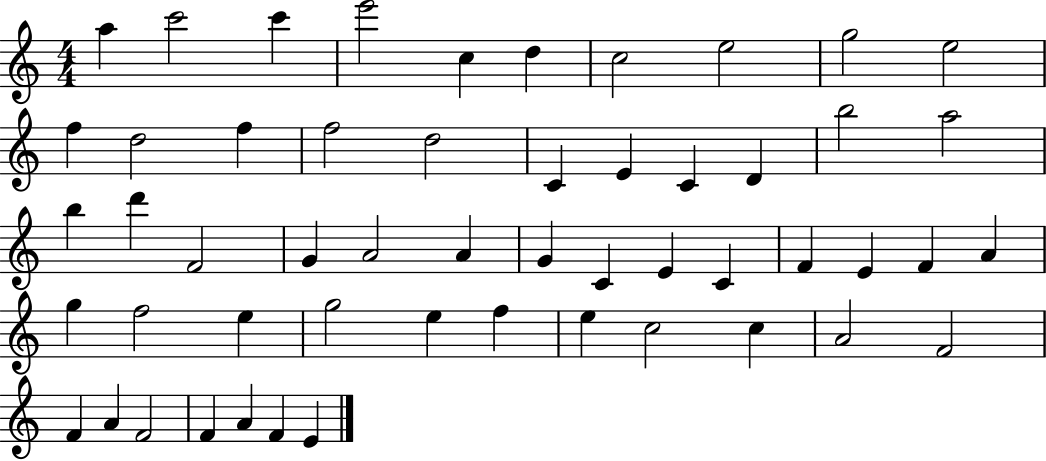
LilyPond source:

{
  \clef treble
  \numericTimeSignature
  \time 4/4
  \key c \major
  a''4 c'''2 c'''4 | e'''2 c''4 d''4 | c''2 e''2 | g''2 e''2 | \break f''4 d''2 f''4 | f''2 d''2 | c'4 e'4 c'4 d'4 | b''2 a''2 | \break b''4 d'''4 f'2 | g'4 a'2 a'4 | g'4 c'4 e'4 c'4 | f'4 e'4 f'4 a'4 | \break g''4 f''2 e''4 | g''2 e''4 f''4 | e''4 c''2 c''4 | a'2 f'2 | \break f'4 a'4 f'2 | f'4 a'4 f'4 e'4 | \bar "|."
}